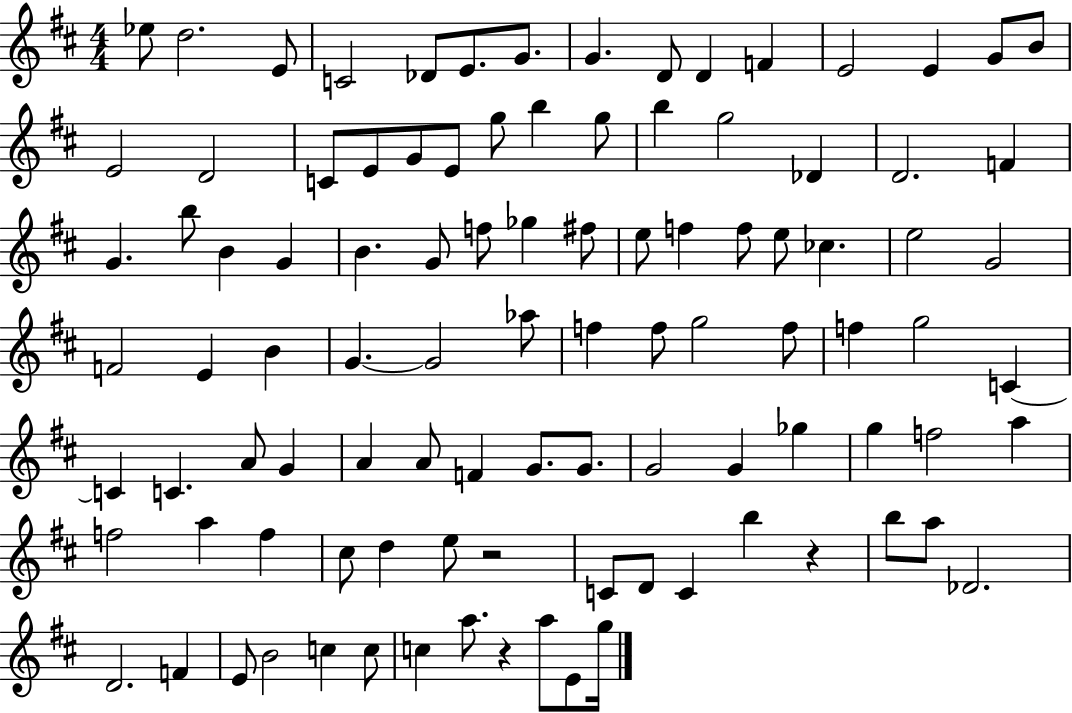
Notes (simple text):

Eb5/e D5/h. E4/e C4/h Db4/e E4/e. G4/e. G4/q. D4/e D4/q F4/q E4/h E4/q G4/e B4/e E4/h D4/h C4/e E4/e G4/e E4/e G5/e B5/q G5/e B5/q G5/h Db4/q D4/h. F4/q G4/q. B5/e B4/q G4/q B4/q. G4/e F5/e Gb5/q F#5/e E5/e F5/q F5/e E5/e Cb5/q. E5/h G4/h F4/h E4/q B4/q G4/q. G4/h Ab5/e F5/q F5/e G5/h F5/e F5/q G5/h C4/q C4/q C4/q. A4/e G4/q A4/q A4/e F4/q G4/e. G4/e. G4/h G4/q Gb5/q G5/q F5/h A5/q F5/h A5/q F5/q C#5/e D5/q E5/e R/h C4/e D4/e C4/q B5/q R/q B5/e A5/e Db4/h. D4/h. F4/q E4/e B4/h C5/q C5/e C5/q A5/e. R/q A5/e E4/e G5/s